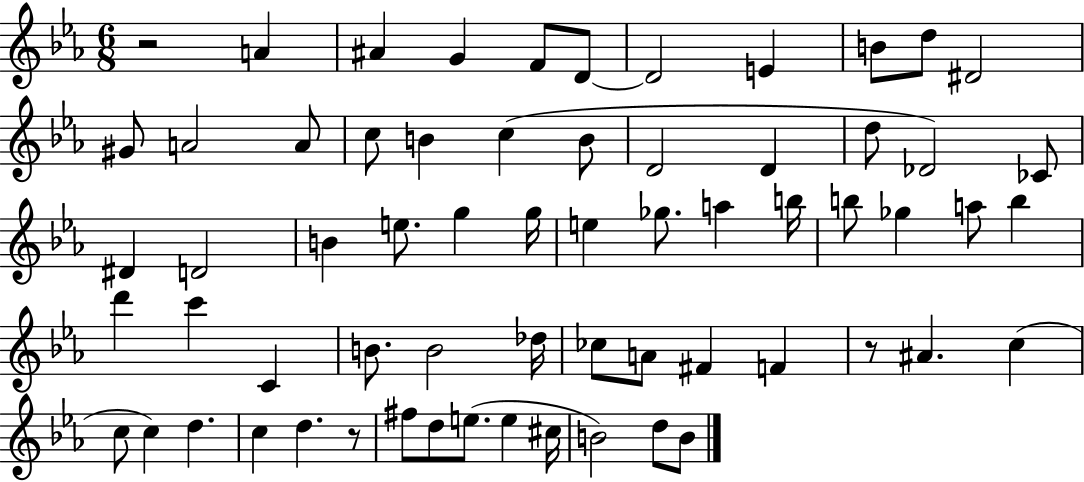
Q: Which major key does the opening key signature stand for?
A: Eb major